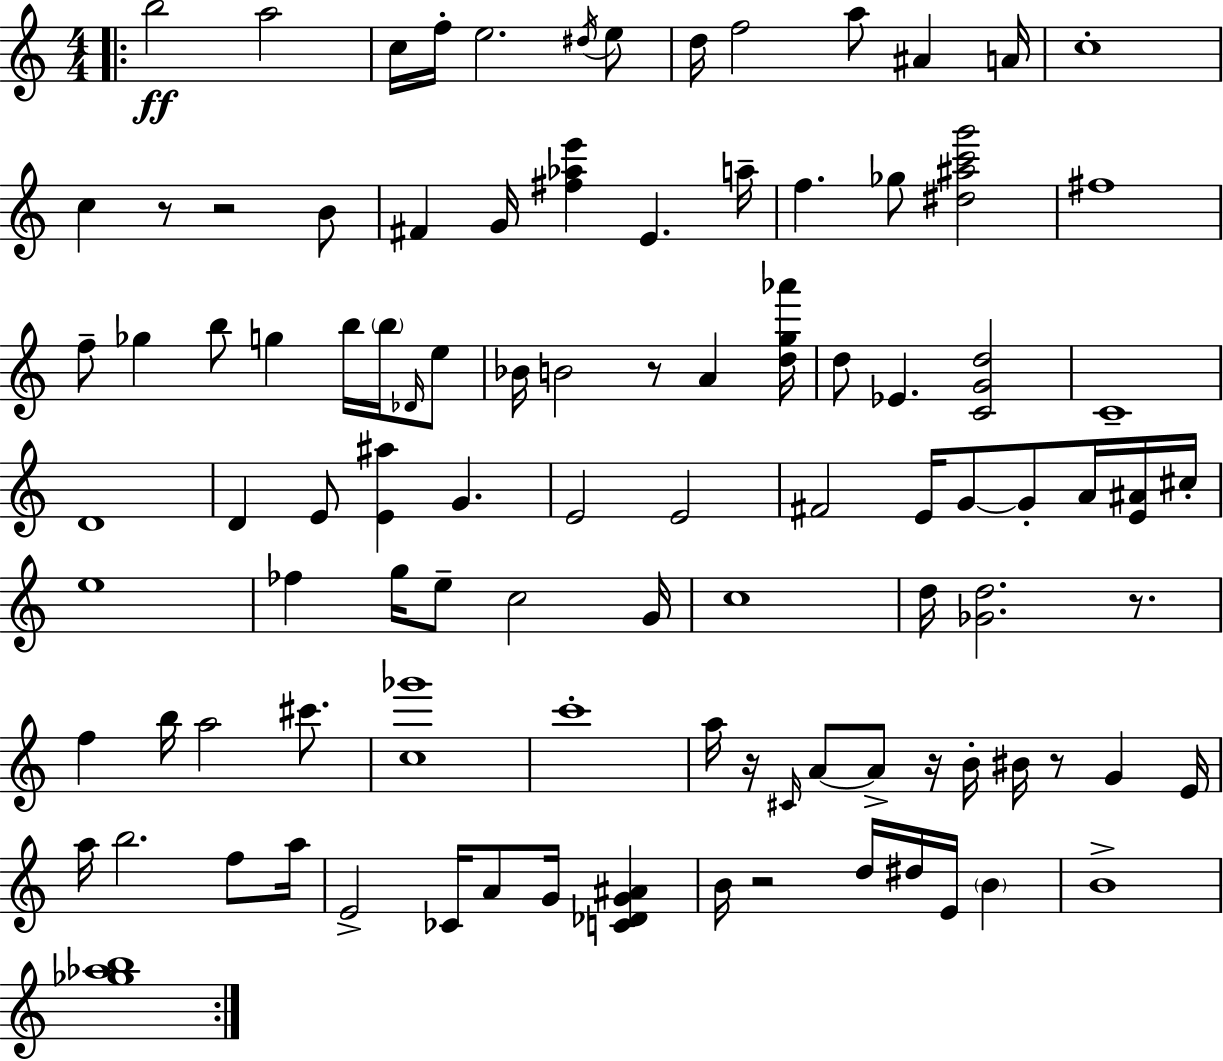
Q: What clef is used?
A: treble